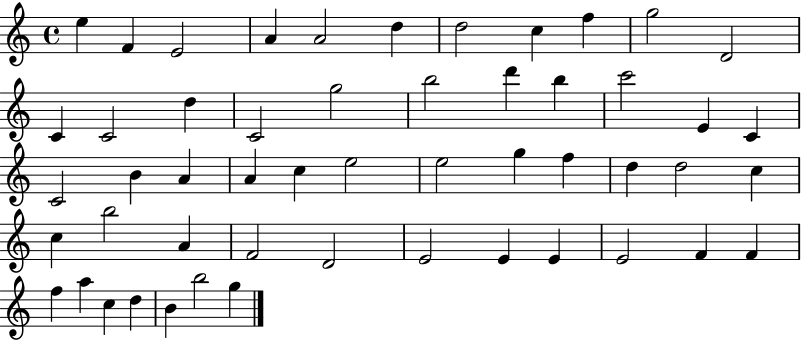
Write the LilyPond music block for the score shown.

{
  \clef treble
  \time 4/4
  \defaultTimeSignature
  \key c \major
  e''4 f'4 e'2 | a'4 a'2 d''4 | d''2 c''4 f''4 | g''2 d'2 | \break c'4 c'2 d''4 | c'2 g''2 | b''2 d'''4 b''4 | c'''2 e'4 c'4 | \break c'2 b'4 a'4 | a'4 c''4 e''2 | e''2 g''4 f''4 | d''4 d''2 c''4 | \break c''4 b''2 a'4 | f'2 d'2 | e'2 e'4 e'4 | e'2 f'4 f'4 | \break f''4 a''4 c''4 d''4 | b'4 b''2 g''4 | \bar "|."
}